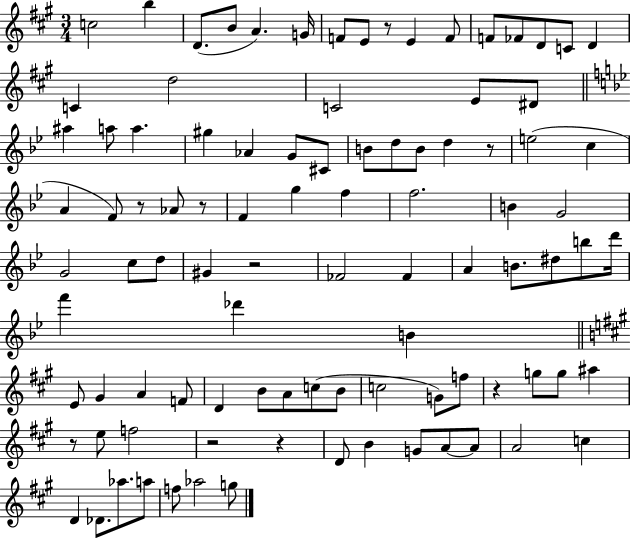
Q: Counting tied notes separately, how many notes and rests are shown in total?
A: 96